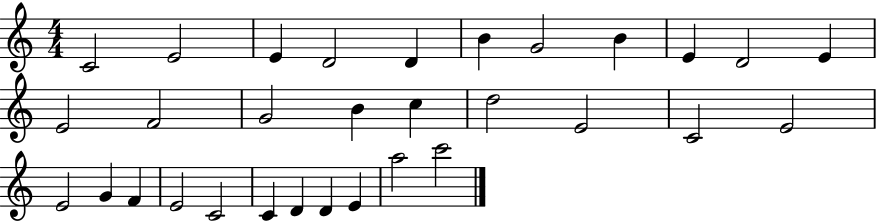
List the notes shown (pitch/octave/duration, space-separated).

C4/h E4/h E4/q D4/h D4/q B4/q G4/h B4/q E4/q D4/h E4/q E4/h F4/h G4/h B4/q C5/q D5/h E4/h C4/h E4/h E4/h G4/q F4/q E4/h C4/h C4/q D4/q D4/q E4/q A5/h C6/h